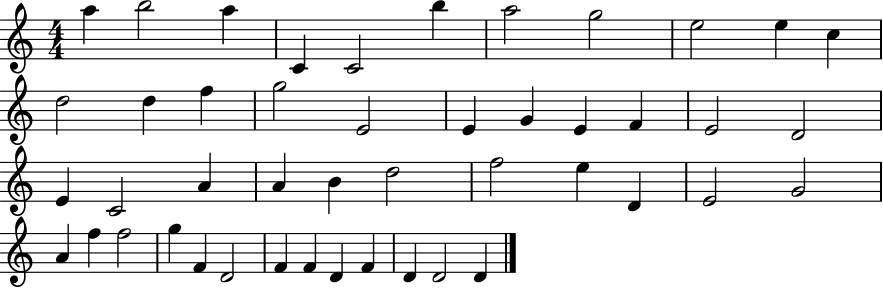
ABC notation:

X:1
T:
M:4/4
L:1/8
K:C
a2 b4 a2 | C2 C4 b2 | a4 g4 | e4 e2 c2 |
d4 d2 f2 | g4 E4 | E2 G2 E2 F2 | E4 D4 |
E2 C4 A2 | A2 B2 d4 | f4 e2 D2 | E4 G4 |
A2 f2 f4 | g2 F2 D4 | F2 F2 D2 F2 | D2 D4 D2 |]